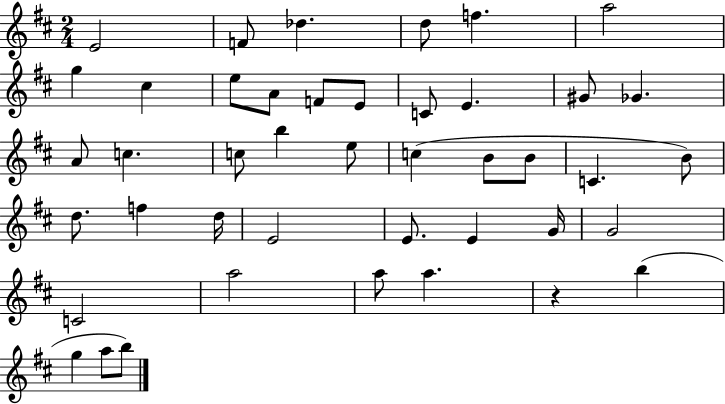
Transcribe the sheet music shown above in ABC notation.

X:1
T:
M:2/4
L:1/8
K:D
E4 | =F _d3 | d =f3 | a4 |
g2 c2 | e A =F E | =C E3 | ^G _G3 |
A =c3 | =c b2 e | (=c2 B B | =C3 B) |
d3/2 =f2 d/2 | E4 | E3/2 E2 G/2 | G4 |
=C4 | a4 | a a3 | z2 (b2 |
g2 a b) |]